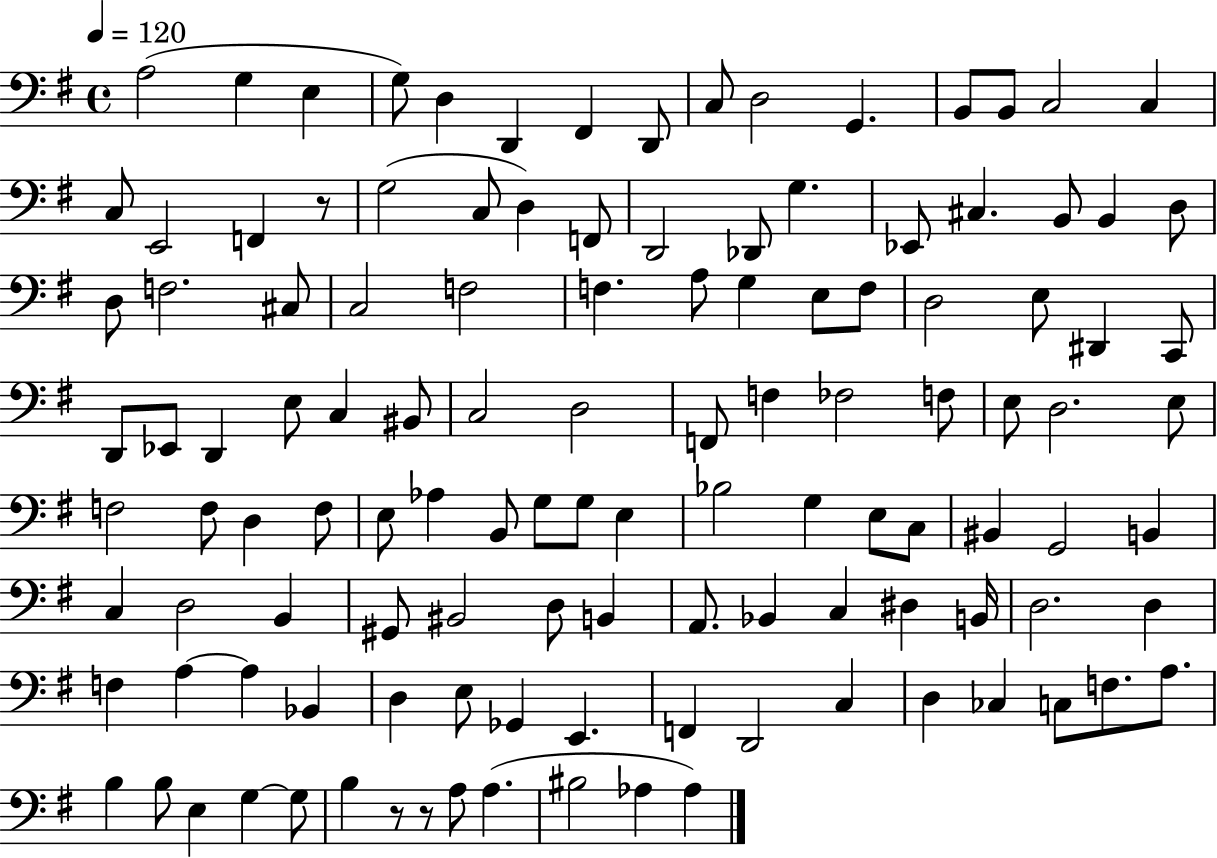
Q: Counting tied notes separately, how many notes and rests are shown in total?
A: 120